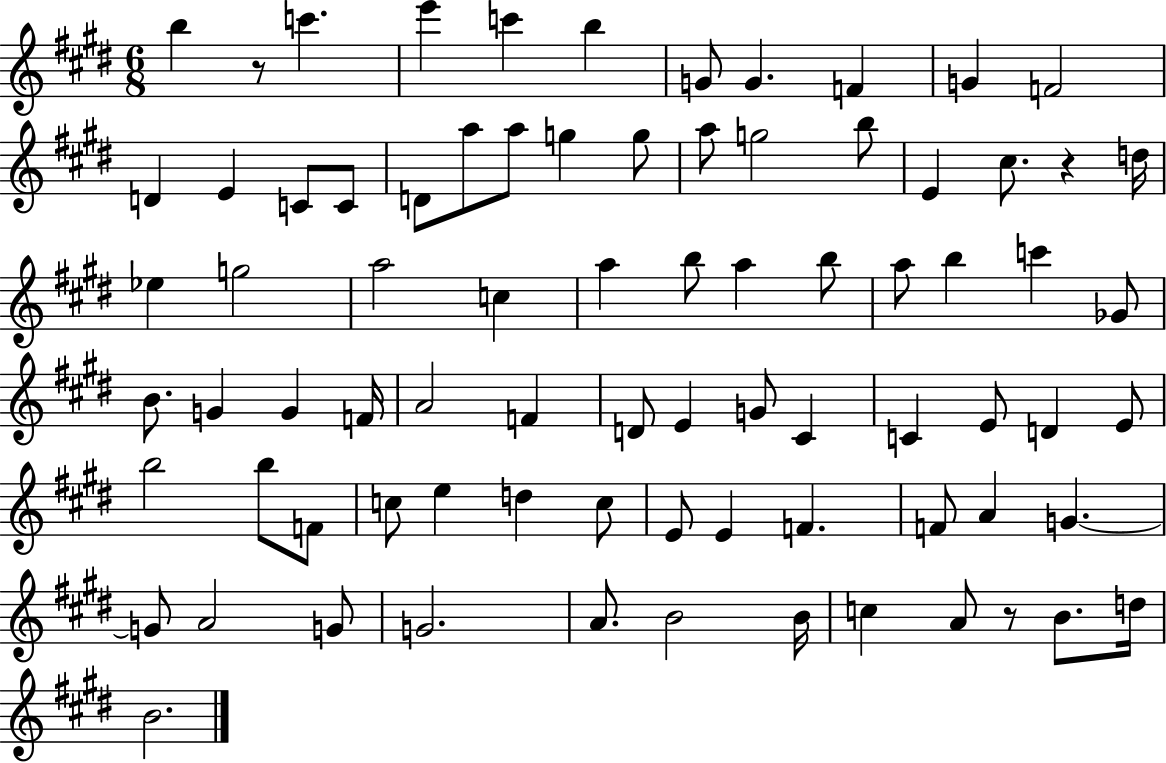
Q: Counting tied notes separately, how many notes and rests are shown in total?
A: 79